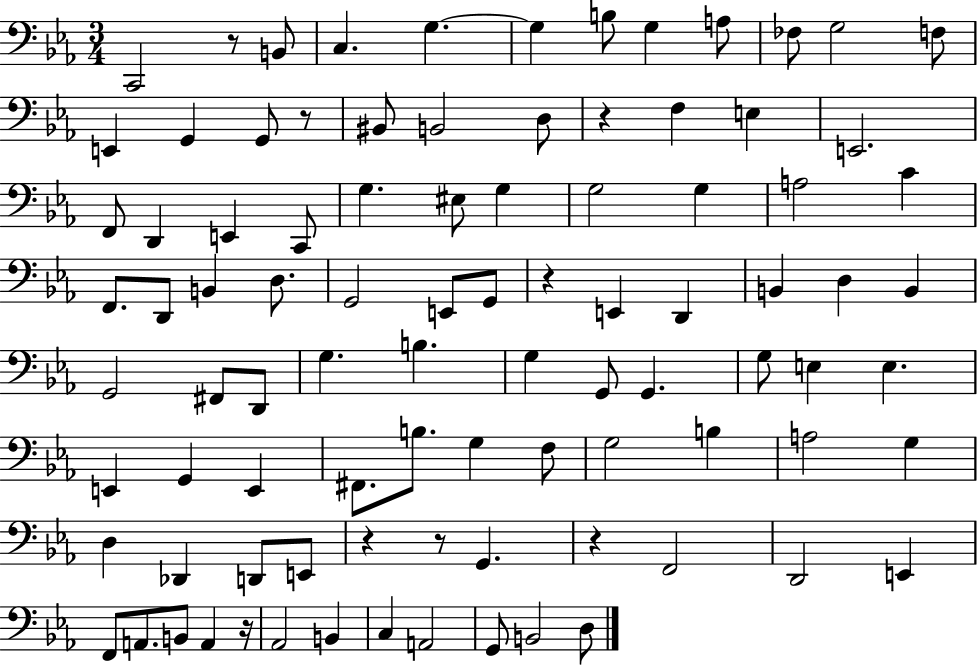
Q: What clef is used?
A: bass